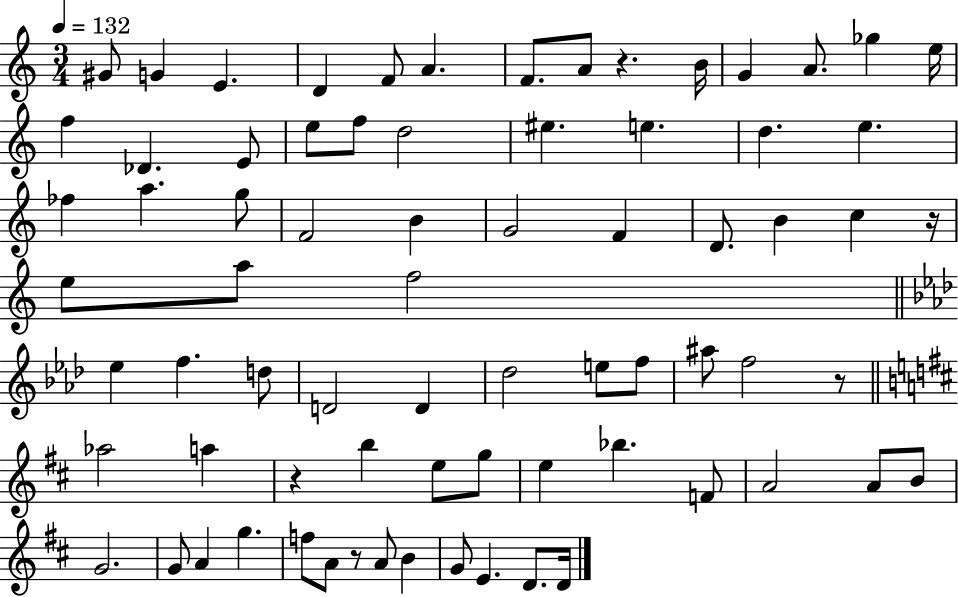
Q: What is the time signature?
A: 3/4